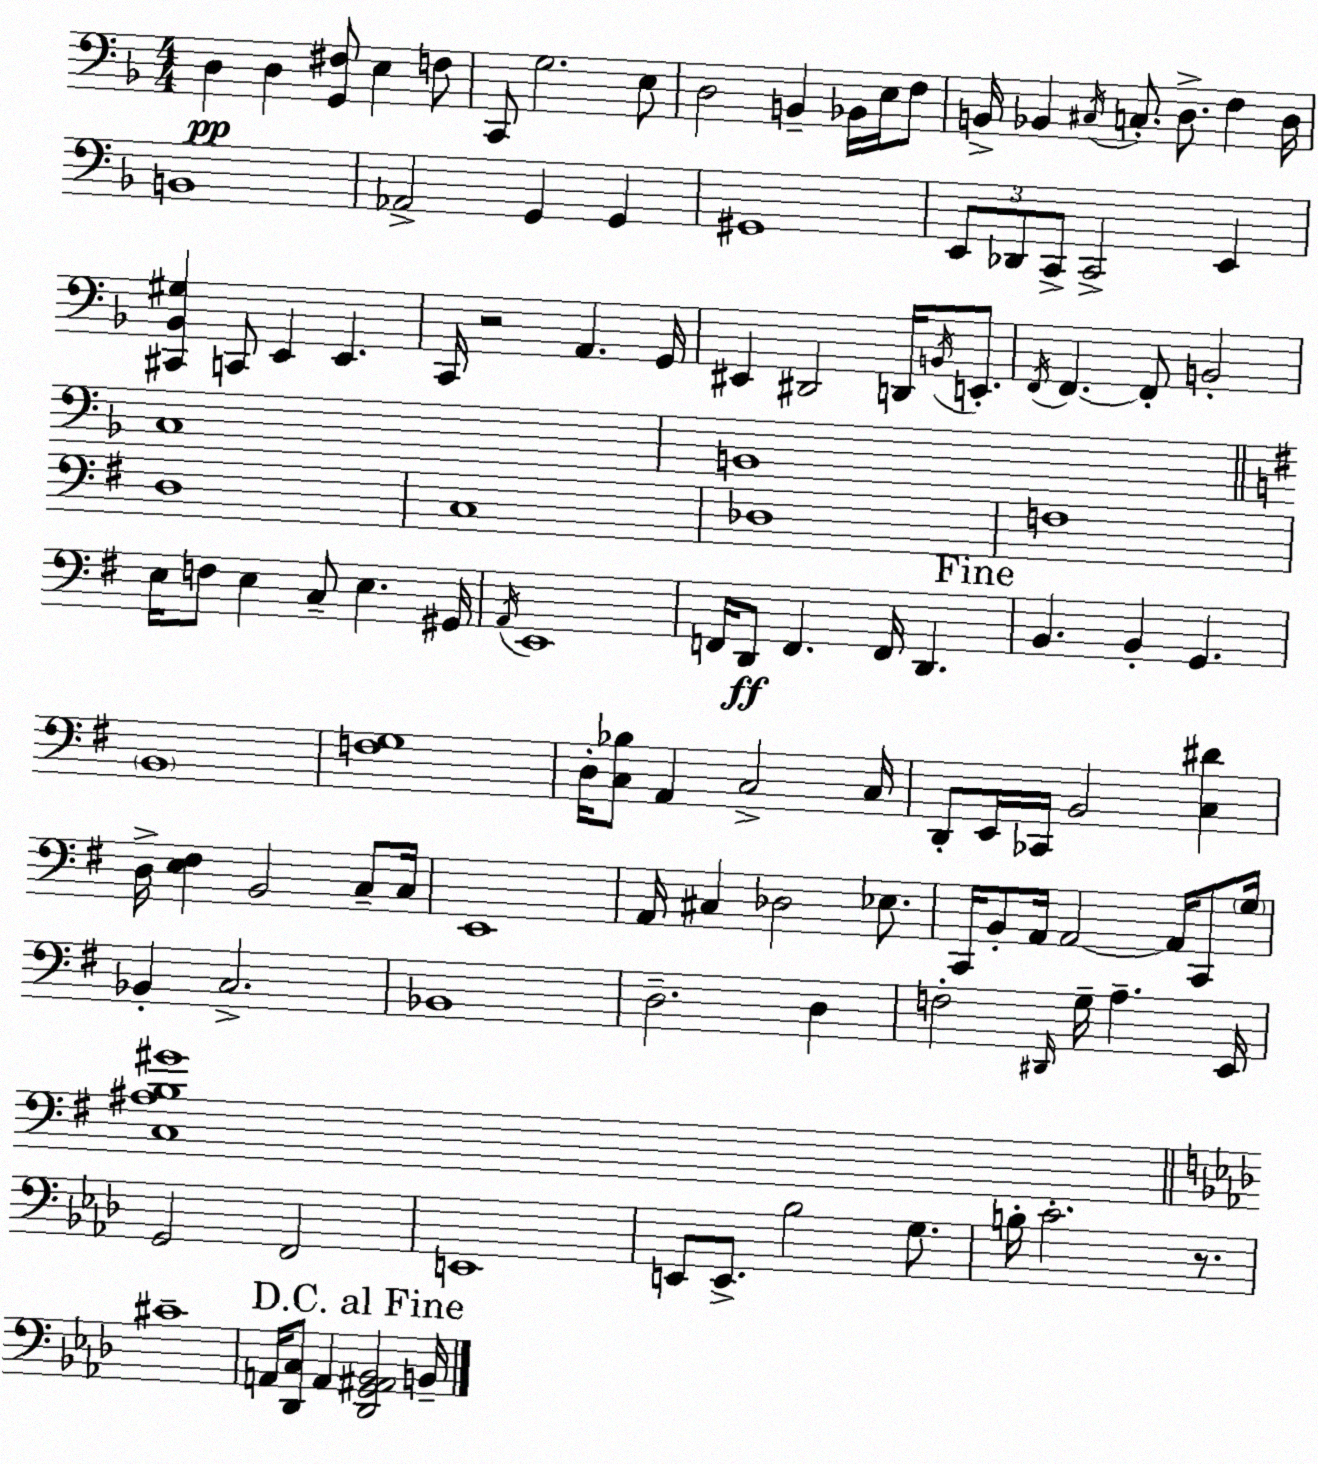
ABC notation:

X:1
T:
M:4/4
L:1/8
K:Dm clef=bass
!pp!D,2 D,2 [G,,^F,] E,2 =F, | C,, G,6 E, | D,4 !tenuto!=B,,2 _B,,/2 E,/2 F, | !accent!=B,,/2 _B,,2 {/^C,/2} .=C,3/2 !accent!D,3/2 F,2 D,/2 |
=B,,8 | !accent!_A,,4 G,,2 G,,2 | ^G,,8 | (3E,, _D,, !accent!C,, !accent!C,,4 E,,2 |
[^C,,B,,^G,]2 =C,, E,,2 E,,3 | C,,/2 z4 A,,3 G,,/2 | ^E,,2 ^D,,4 =D,,/2 {/=B,,/2} .=E,,3/2 | {/F,,/2} F,,3- .F,, .=B,,4 |
C,8 | =B,,8 ||
K:G clef=bass
D,8 | C,8 | _D,8 | =F,8 |
E,/2 =F, E,2 !tenuto!C, E,3 ^G,,/2 | {/A,,/2} E,,8 | =F,,/2 !ff!D,, =F,,3 =F,,/2 D,,3 "^Fine"| B,,3 .B,,2 G,,3 |
B,,8 | [=F,G,]8 | .D,/2 [C,_B,] A,,2 !accent!C,4 C,/2 | .D,, E,,/2 _C,,/2 B,,4 [=C,^D]2 |
!accent!D,/2 [E,F,]2 B,,4 !tenuto!C, C,/2 | E,,8 | A,,/2 ^C,2 _D,4 _E,3/2 | C,,/2 .B,, A,,/2 A,,4- A,,/2 C,, G,/2 |
._B,,2 !accent!C,6 | _B,,8 | !tenuto!D,6 D,2 | .=F,4 {^D,,/2} !tenuto!G,/2 !tenuto!A,3 E,,/2 |
[C,^A,B,^G]8 ||
K:Fm clef=bass
G,,4 F,,4 | =E,,8 | =E,, !accent!=E,,3/2 B,4 G,3/2 | .=B,/2 .C6 z3/2 |
!tenuto!^C8 | =A,,/2 [D,,C,] =A,,2 [D,,G,,^A,,B,,]4 !tenuto!=B,,/2 "^D.C. al Fine"|]